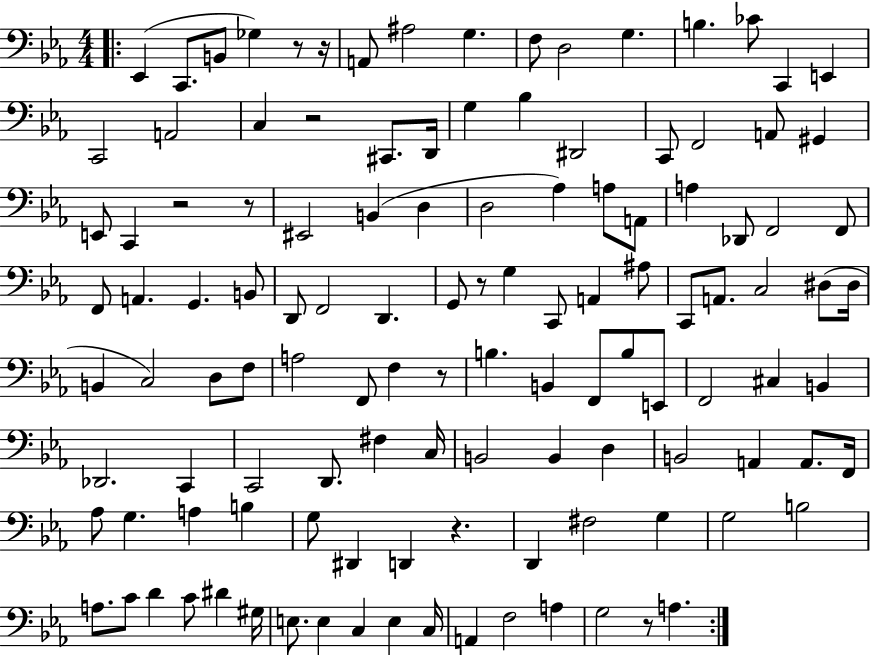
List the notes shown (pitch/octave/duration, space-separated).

Eb2/q C2/e. B2/e Gb3/q R/e R/s A2/e A#3/h G3/q. F3/e D3/h G3/q. B3/q. Cb4/e C2/q E2/q C2/h A2/h C3/q R/h C#2/e. D2/s G3/q Bb3/q D#2/h C2/e F2/h A2/e G#2/q E2/e C2/q R/h R/e E#2/h B2/q D3/q D3/h Ab3/q A3/e A2/e A3/q Db2/e F2/h F2/e F2/e A2/q. G2/q. B2/e D2/e F2/h D2/q. G2/e R/e G3/q C2/e A2/q A#3/e C2/e A2/e. C3/h D#3/e D#3/s B2/q C3/h D3/e F3/e A3/h F2/e F3/q R/e B3/q. B2/q F2/e B3/e E2/e F2/h C#3/q B2/q Db2/h. C2/q C2/h D2/e. F#3/q C3/s B2/h B2/q D3/q B2/h A2/q A2/e. F2/s Ab3/e G3/q. A3/q B3/q G3/e D#2/q D2/q R/q. D2/q F#3/h G3/q G3/h B3/h A3/e. C4/e D4/q C4/e D#4/q G#3/s E3/e. E3/q C3/q E3/q C3/s A2/q F3/h A3/q G3/h R/e A3/q.